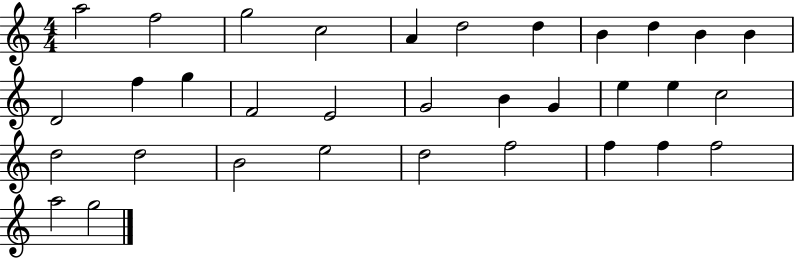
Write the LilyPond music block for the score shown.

{
  \clef treble
  \numericTimeSignature
  \time 4/4
  \key c \major
  a''2 f''2 | g''2 c''2 | a'4 d''2 d''4 | b'4 d''4 b'4 b'4 | \break d'2 f''4 g''4 | f'2 e'2 | g'2 b'4 g'4 | e''4 e''4 c''2 | \break d''2 d''2 | b'2 e''2 | d''2 f''2 | f''4 f''4 f''2 | \break a''2 g''2 | \bar "|."
}